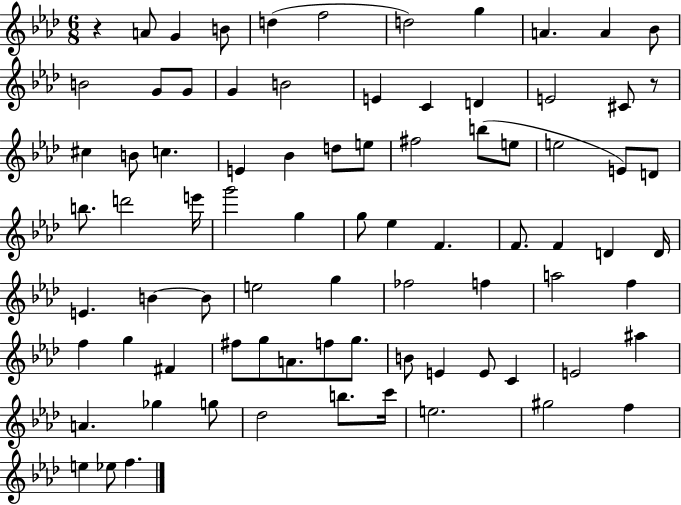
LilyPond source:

{
  \clef treble
  \numericTimeSignature
  \time 6/8
  \key aes \major
  r4 a'8 g'4 b'8 | d''4( f''2 | d''2) g''4 | a'4. a'4 bes'8 | \break b'2 g'8 g'8 | g'4 b'2 | e'4 c'4 d'4 | e'2 cis'8 r8 | \break cis''4 b'8 c''4. | e'4 bes'4 d''8 e''8 | fis''2 b''8( e''8 | e''2 e'8) d'8 | \break b''8. d'''2 e'''16 | g'''2 g''4 | g''8 ees''4 f'4. | f'8. f'4 d'4 d'16 | \break e'4. b'4~ b'8 | e''2 g''4 | fes''2 f''4 | a''2 f''4 | \break f''4 g''4 fis'4 | fis''8 g''8 a'8. f''8 g''8. | b'8 e'4 e'8 c'4 | e'2 ais''4 | \break a'4. ges''4 g''8 | des''2 b''8. c'''16 | e''2. | gis''2 f''4 | \break e''4 ees''8 f''4. | \bar "|."
}